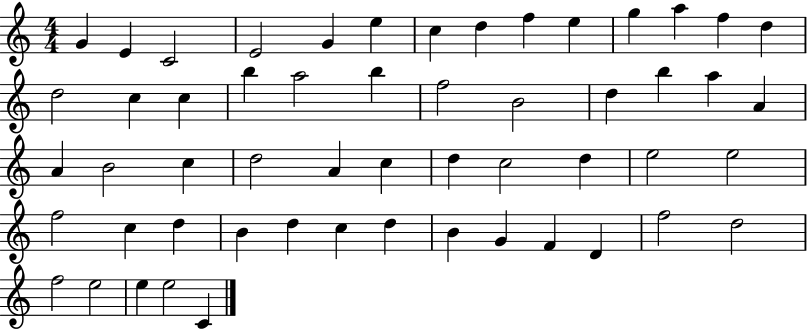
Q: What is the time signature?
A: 4/4